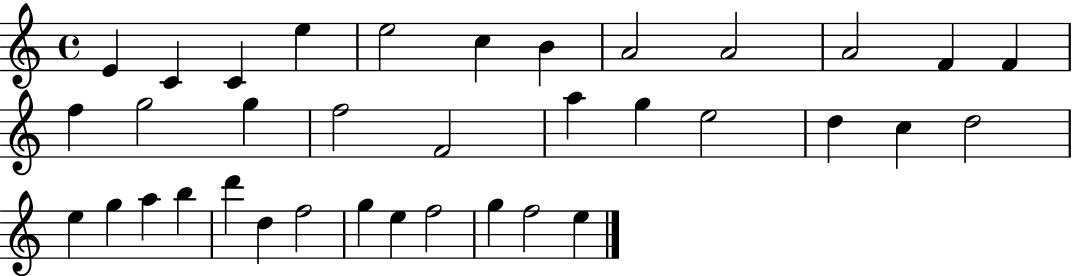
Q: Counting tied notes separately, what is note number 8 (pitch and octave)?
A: A4